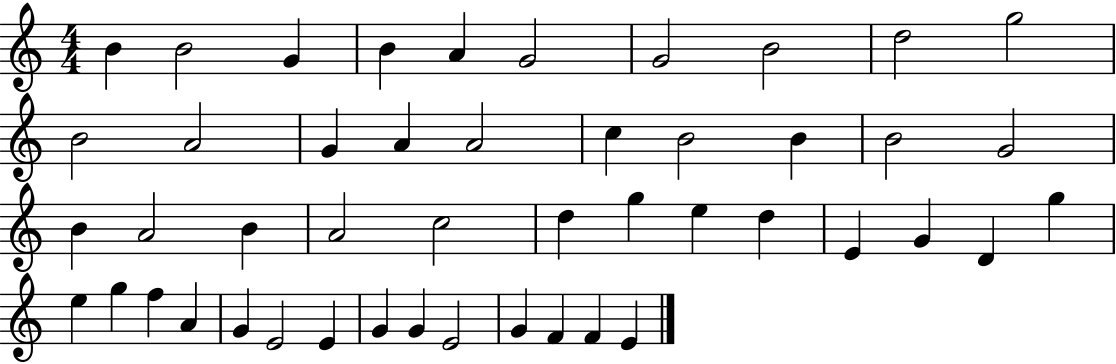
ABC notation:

X:1
T:
M:4/4
L:1/8
K:C
B2 B4 G2 | B2 A2 G4 | G4 B4 | d4 g4 |
B4 A4 | G2 A2 A4 | c2 B4 B2 | B4 G4 |
B2 A4 B2 | A4 c4 | d2 g2 e2 d2 | E2 G2 D2 g2 |
e2 g2 f2 A2 | G2 E4 E2 | G2 G2 E4 | G2 F2 F2 E2 |]